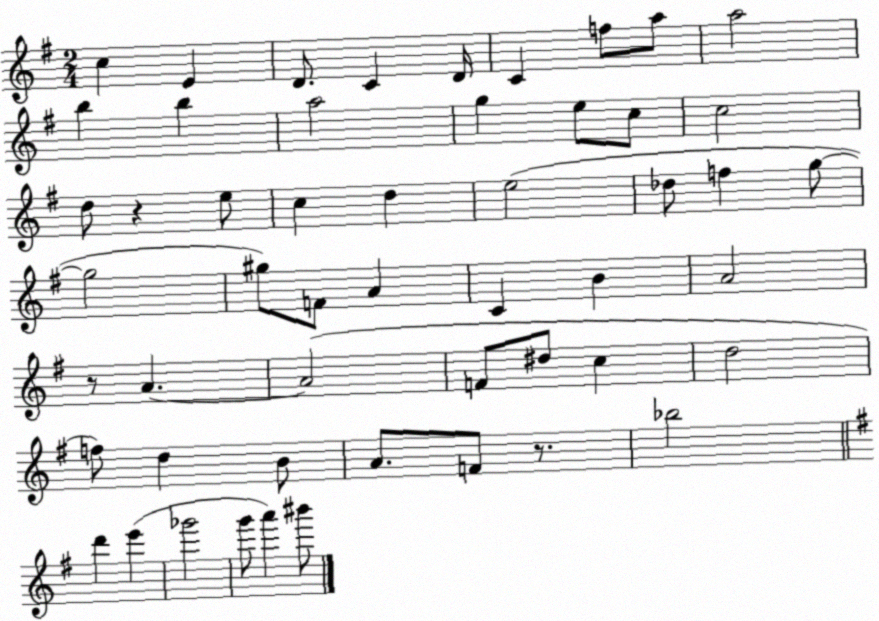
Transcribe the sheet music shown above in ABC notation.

X:1
T:
M:2/4
L:1/8
K:G
c2 E2 | D3/2 C2 D/2 | C2 =f a | a4 |
b2 b2 | a4 | g2 e c | c4 |
d z2 e | c2 d2 | (e4 | _d =f2 g- |
g4 | ^g) =F A2 | C2 B2 | A4 |
z A3- | (A4 | =F ^d c2 | d4 |
=f) d2 B | A3/2 =F z3/2 | _b4 ||
K:Em
d'2 (e'2 | _g'4 | g' a'2) ^b' |]